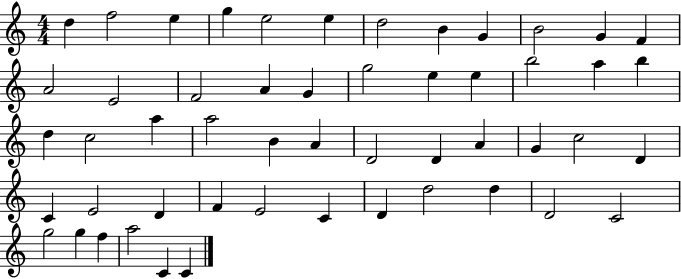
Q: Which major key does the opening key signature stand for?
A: C major